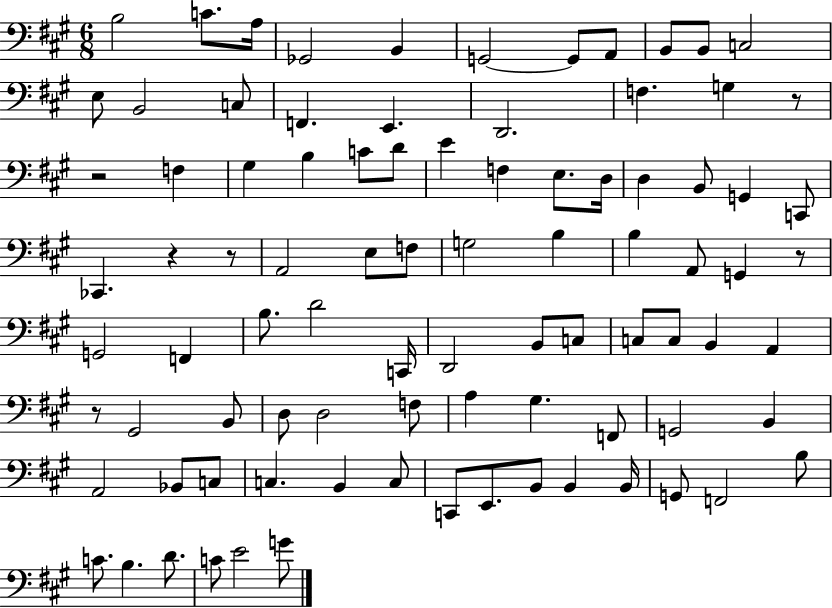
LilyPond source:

{
  \clef bass
  \numericTimeSignature
  \time 6/8
  \key a \major
  b2 c'8. a16 | ges,2 b,4 | g,2~ g,8 a,8 | b,8 b,8 c2 | \break e8 b,2 c8 | f,4. e,4. | d,2. | f4. g4 r8 | \break r2 f4 | gis4 b4 c'8 d'8 | e'4 f4 e8. d16 | d4 b,8 g,4 c,8 | \break ces,4. r4 r8 | a,2 e8 f8 | g2 b4 | b4 a,8 g,4 r8 | \break g,2 f,4 | b8. d'2 c,16 | d,2 b,8 c8 | c8 c8 b,4 a,4 | \break r8 gis,2 b,8 | d8 d2 f8 | a4 gis4. f,8 | g,2 b,4 | \break a,2 bes,8 c8 | c4. b,4 c8 | c,8 e,8. b,8 b,4 b,16 | g,8 f,2 b8 | \break c'8. b4. d'8. | c'8 e'2 g'8 | \bar "|."
}